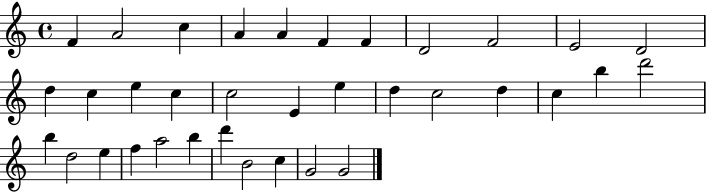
X:1
T:
M:C
L:1/8
K:C
F2 A4 c2 | A2 A2 F2 F2 | D4 F4 | E4 D4 |
d2 c2 e2 c2 | c4 E2 e2 | d2 c4 d2 | c2 b2 d'4 |
b2 d4 e2 | f2 a4 b2 | d'2 B4 c2 | G4 G4 |]